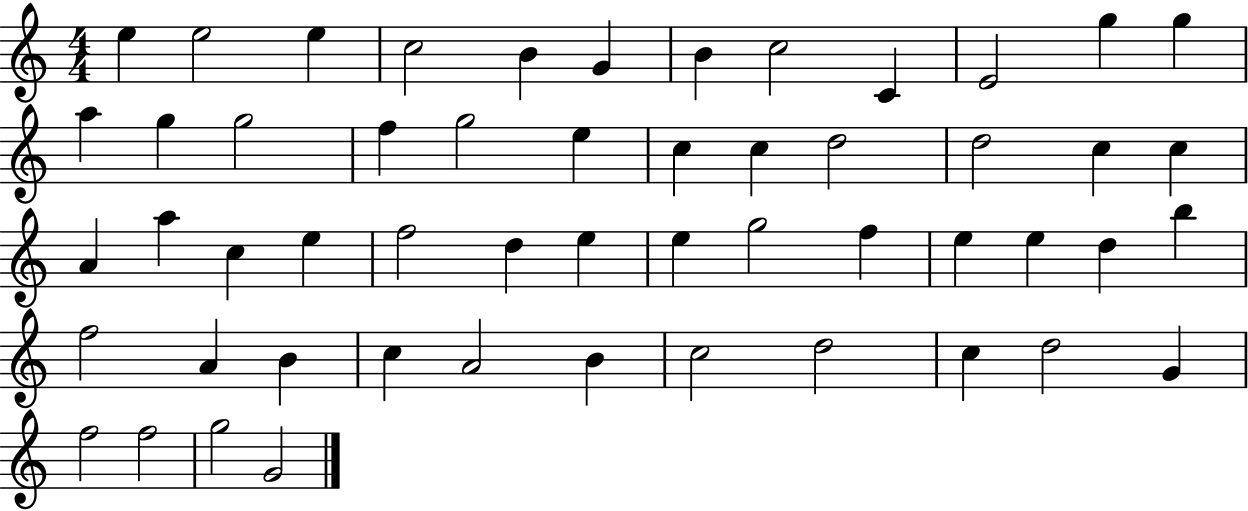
X:1
T:
M:4/4
L:1/8
K:C
e2 e4 e2 | c4 B2 G2 | B2 c4 C2 | E4 g2 g2 |
a2 g2 g4 | f2 g4 e2 | c2 c2 d4 | d4 c2 c2 |
A2 a2 c2 e2 | f4 d2 e2 | e2 g4 f2 | e2 e2 d2 b2 |
f4 A2 B2 | c2 A4 B2 | c4 d4 | c2 d4 G2 |
f4 f4 | g4 G4 |]